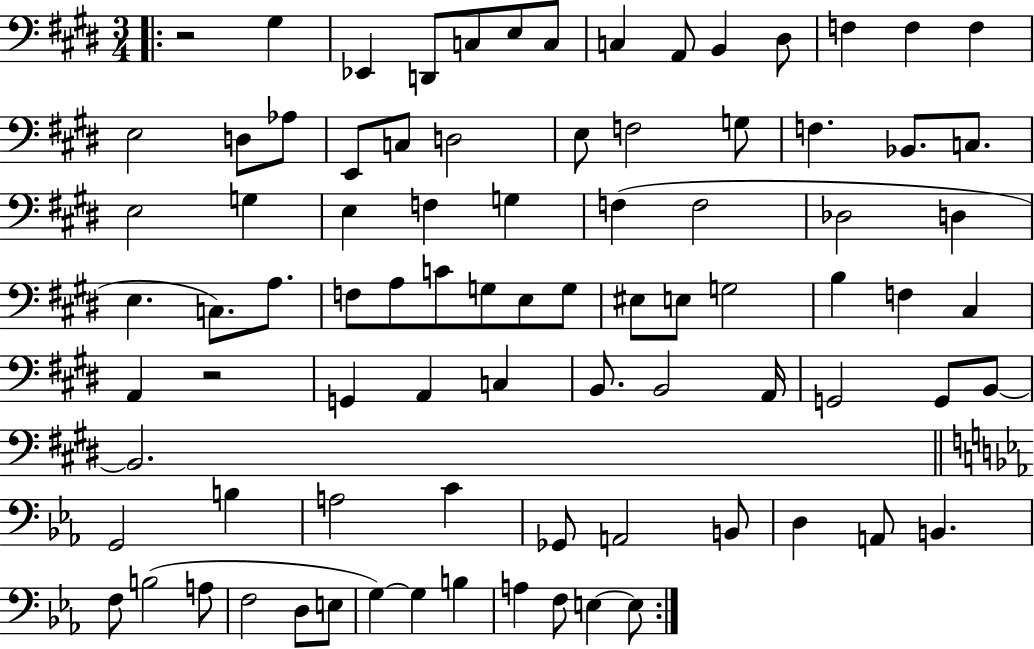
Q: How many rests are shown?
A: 2